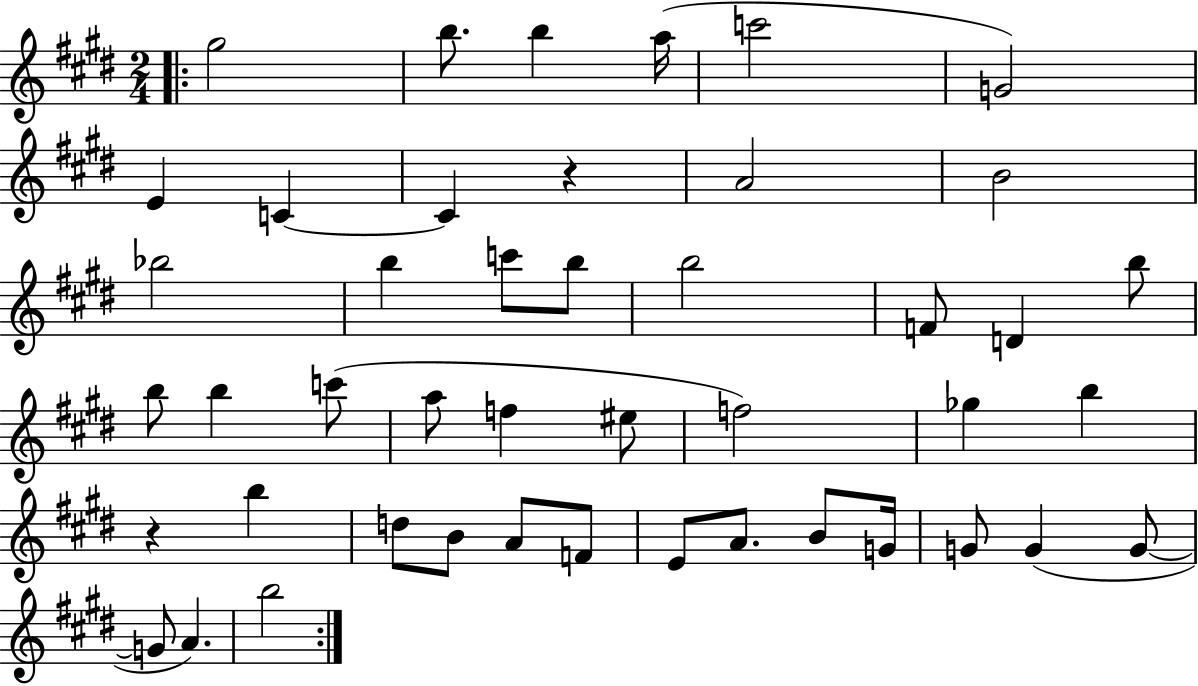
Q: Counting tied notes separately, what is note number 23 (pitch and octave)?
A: A5